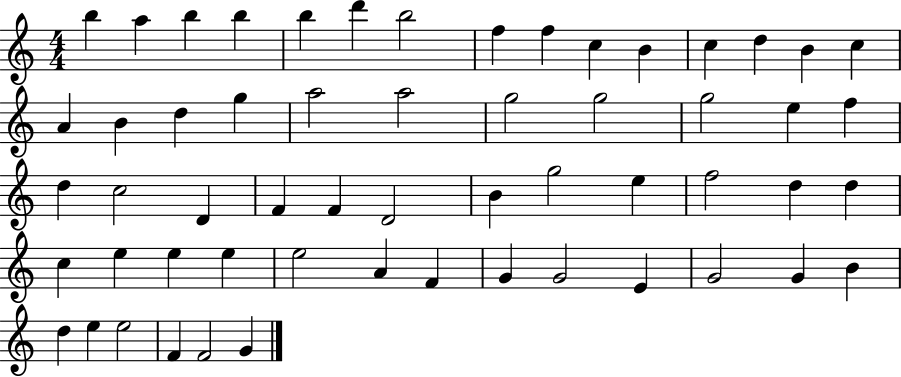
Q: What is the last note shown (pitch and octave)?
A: G4